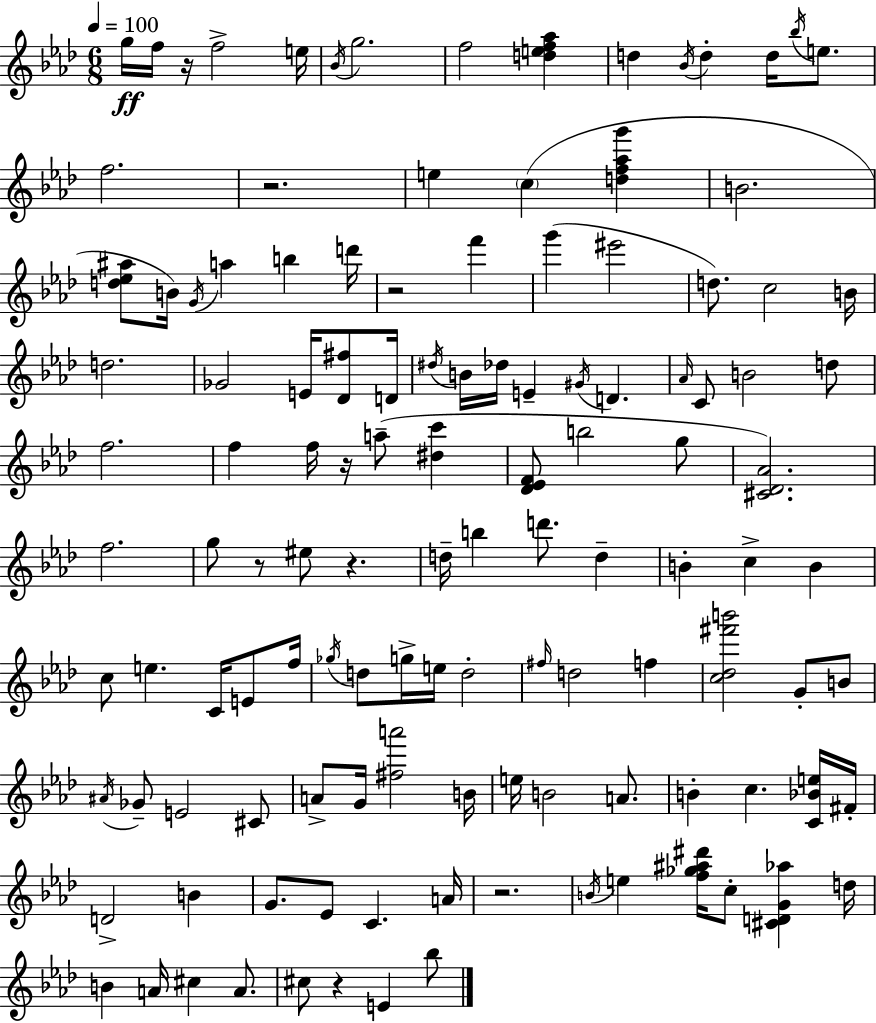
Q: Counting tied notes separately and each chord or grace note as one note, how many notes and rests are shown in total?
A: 123